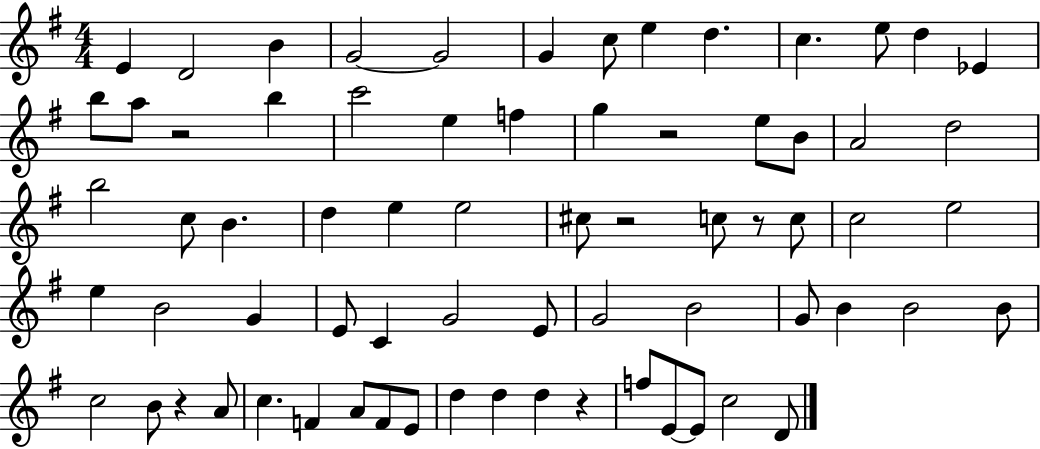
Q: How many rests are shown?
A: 6